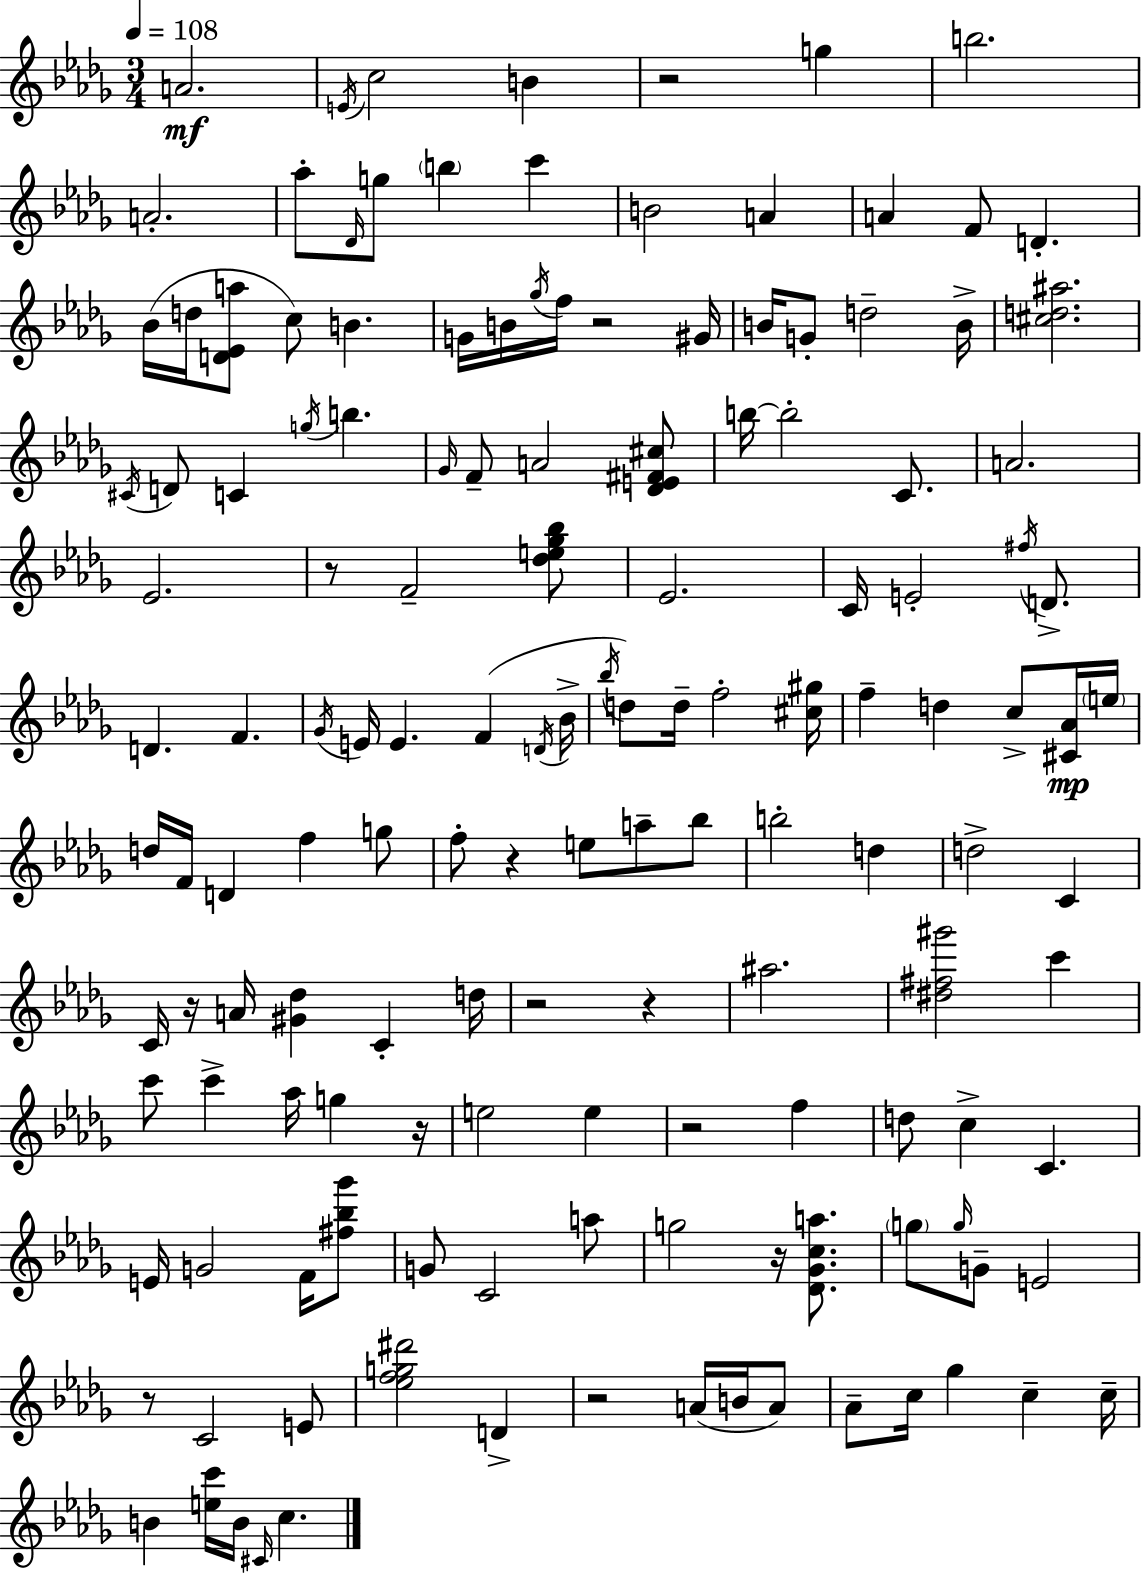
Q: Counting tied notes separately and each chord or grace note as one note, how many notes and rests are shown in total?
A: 144